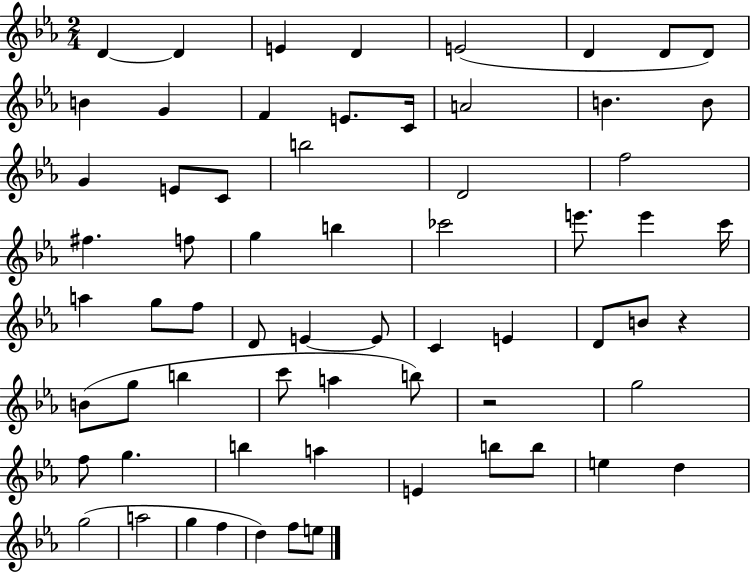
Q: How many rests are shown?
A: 2